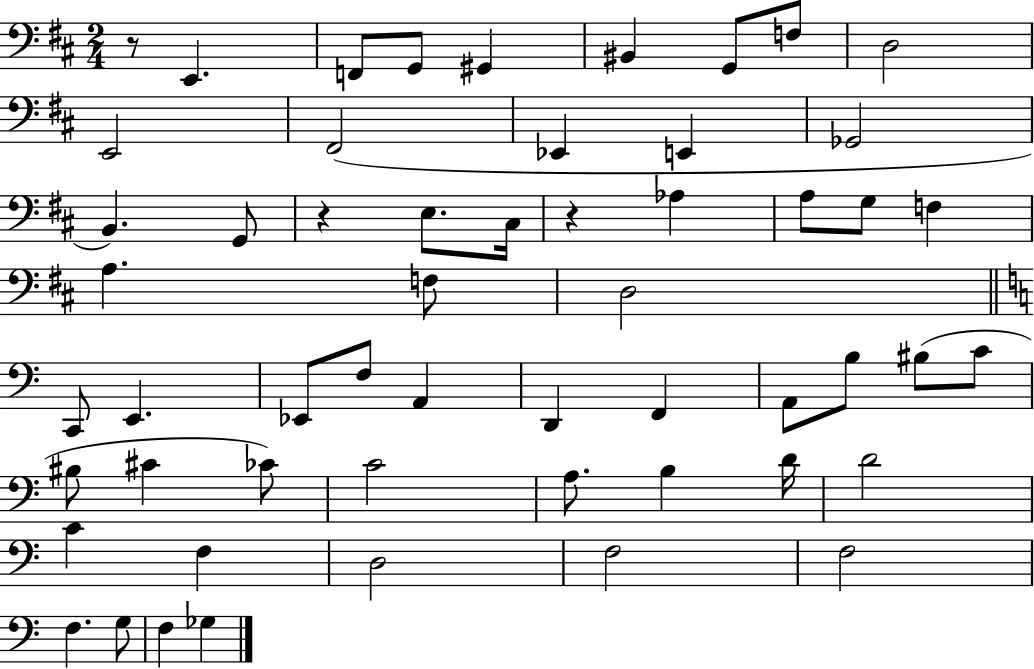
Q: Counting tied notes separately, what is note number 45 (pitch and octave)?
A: F3